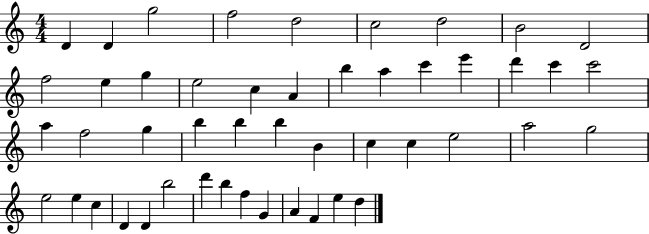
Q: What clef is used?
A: treble